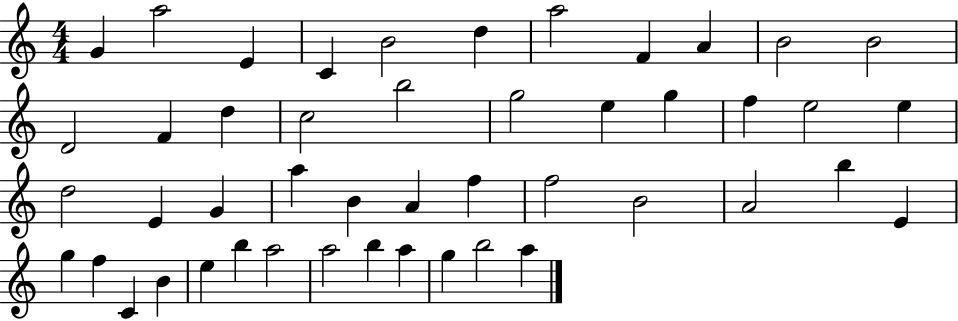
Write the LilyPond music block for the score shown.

{
  \clef treble
  \numericTimeSignature
  \time 4/4
  \key c \major
  g'4 a''2 e'4 | c'4 b'2 d''4 | a''2 f'4 a'4 | b'2 b'2 | \break d'2 f'4 d''4 | c''2 b''2 | g''2 e''4 g''4 | f''4 e''2 e''4 | \break d''2 e'4 g'4 | a''4 b'4 a'4 f''4 | f''2 b'2 | a'2 b''4 e'4 | \break g''4 f''4 c'4 b'4 | e''4 b''4 a''2 | a''2 b''4 a''4 | g''4 b''2 a''4 | \break \bar "|."
}